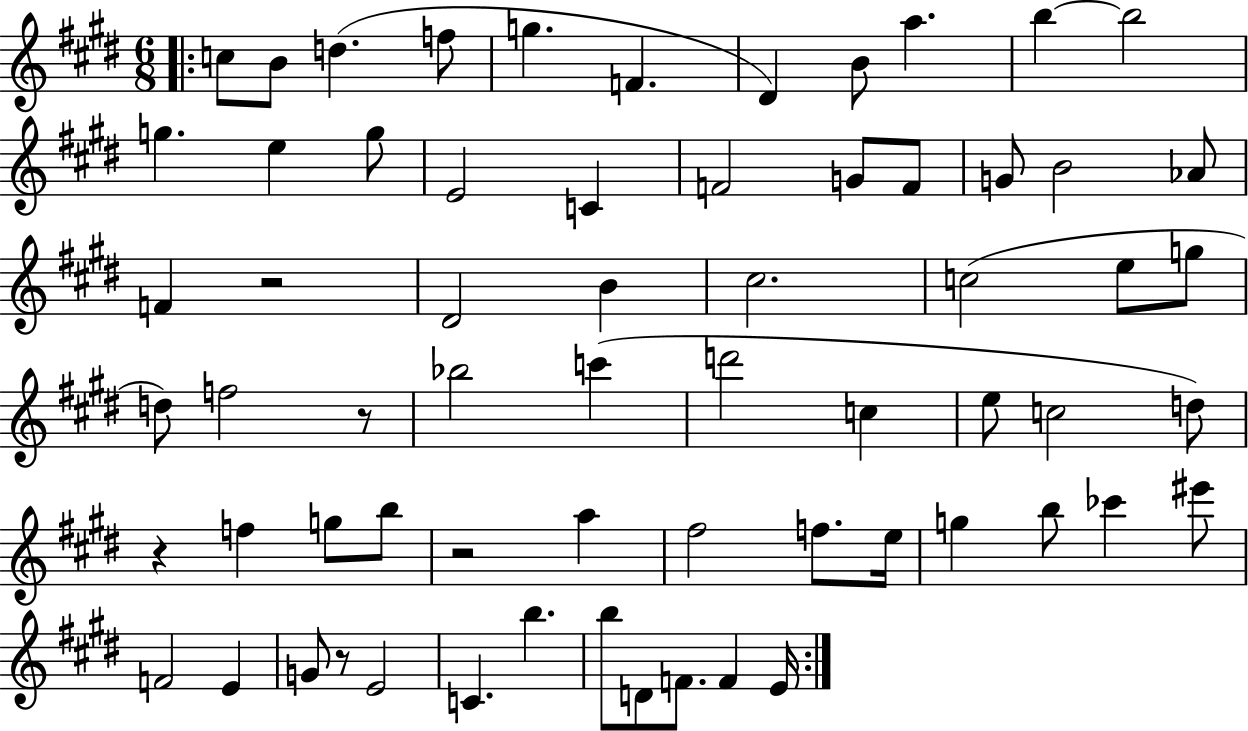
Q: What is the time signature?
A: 6/8